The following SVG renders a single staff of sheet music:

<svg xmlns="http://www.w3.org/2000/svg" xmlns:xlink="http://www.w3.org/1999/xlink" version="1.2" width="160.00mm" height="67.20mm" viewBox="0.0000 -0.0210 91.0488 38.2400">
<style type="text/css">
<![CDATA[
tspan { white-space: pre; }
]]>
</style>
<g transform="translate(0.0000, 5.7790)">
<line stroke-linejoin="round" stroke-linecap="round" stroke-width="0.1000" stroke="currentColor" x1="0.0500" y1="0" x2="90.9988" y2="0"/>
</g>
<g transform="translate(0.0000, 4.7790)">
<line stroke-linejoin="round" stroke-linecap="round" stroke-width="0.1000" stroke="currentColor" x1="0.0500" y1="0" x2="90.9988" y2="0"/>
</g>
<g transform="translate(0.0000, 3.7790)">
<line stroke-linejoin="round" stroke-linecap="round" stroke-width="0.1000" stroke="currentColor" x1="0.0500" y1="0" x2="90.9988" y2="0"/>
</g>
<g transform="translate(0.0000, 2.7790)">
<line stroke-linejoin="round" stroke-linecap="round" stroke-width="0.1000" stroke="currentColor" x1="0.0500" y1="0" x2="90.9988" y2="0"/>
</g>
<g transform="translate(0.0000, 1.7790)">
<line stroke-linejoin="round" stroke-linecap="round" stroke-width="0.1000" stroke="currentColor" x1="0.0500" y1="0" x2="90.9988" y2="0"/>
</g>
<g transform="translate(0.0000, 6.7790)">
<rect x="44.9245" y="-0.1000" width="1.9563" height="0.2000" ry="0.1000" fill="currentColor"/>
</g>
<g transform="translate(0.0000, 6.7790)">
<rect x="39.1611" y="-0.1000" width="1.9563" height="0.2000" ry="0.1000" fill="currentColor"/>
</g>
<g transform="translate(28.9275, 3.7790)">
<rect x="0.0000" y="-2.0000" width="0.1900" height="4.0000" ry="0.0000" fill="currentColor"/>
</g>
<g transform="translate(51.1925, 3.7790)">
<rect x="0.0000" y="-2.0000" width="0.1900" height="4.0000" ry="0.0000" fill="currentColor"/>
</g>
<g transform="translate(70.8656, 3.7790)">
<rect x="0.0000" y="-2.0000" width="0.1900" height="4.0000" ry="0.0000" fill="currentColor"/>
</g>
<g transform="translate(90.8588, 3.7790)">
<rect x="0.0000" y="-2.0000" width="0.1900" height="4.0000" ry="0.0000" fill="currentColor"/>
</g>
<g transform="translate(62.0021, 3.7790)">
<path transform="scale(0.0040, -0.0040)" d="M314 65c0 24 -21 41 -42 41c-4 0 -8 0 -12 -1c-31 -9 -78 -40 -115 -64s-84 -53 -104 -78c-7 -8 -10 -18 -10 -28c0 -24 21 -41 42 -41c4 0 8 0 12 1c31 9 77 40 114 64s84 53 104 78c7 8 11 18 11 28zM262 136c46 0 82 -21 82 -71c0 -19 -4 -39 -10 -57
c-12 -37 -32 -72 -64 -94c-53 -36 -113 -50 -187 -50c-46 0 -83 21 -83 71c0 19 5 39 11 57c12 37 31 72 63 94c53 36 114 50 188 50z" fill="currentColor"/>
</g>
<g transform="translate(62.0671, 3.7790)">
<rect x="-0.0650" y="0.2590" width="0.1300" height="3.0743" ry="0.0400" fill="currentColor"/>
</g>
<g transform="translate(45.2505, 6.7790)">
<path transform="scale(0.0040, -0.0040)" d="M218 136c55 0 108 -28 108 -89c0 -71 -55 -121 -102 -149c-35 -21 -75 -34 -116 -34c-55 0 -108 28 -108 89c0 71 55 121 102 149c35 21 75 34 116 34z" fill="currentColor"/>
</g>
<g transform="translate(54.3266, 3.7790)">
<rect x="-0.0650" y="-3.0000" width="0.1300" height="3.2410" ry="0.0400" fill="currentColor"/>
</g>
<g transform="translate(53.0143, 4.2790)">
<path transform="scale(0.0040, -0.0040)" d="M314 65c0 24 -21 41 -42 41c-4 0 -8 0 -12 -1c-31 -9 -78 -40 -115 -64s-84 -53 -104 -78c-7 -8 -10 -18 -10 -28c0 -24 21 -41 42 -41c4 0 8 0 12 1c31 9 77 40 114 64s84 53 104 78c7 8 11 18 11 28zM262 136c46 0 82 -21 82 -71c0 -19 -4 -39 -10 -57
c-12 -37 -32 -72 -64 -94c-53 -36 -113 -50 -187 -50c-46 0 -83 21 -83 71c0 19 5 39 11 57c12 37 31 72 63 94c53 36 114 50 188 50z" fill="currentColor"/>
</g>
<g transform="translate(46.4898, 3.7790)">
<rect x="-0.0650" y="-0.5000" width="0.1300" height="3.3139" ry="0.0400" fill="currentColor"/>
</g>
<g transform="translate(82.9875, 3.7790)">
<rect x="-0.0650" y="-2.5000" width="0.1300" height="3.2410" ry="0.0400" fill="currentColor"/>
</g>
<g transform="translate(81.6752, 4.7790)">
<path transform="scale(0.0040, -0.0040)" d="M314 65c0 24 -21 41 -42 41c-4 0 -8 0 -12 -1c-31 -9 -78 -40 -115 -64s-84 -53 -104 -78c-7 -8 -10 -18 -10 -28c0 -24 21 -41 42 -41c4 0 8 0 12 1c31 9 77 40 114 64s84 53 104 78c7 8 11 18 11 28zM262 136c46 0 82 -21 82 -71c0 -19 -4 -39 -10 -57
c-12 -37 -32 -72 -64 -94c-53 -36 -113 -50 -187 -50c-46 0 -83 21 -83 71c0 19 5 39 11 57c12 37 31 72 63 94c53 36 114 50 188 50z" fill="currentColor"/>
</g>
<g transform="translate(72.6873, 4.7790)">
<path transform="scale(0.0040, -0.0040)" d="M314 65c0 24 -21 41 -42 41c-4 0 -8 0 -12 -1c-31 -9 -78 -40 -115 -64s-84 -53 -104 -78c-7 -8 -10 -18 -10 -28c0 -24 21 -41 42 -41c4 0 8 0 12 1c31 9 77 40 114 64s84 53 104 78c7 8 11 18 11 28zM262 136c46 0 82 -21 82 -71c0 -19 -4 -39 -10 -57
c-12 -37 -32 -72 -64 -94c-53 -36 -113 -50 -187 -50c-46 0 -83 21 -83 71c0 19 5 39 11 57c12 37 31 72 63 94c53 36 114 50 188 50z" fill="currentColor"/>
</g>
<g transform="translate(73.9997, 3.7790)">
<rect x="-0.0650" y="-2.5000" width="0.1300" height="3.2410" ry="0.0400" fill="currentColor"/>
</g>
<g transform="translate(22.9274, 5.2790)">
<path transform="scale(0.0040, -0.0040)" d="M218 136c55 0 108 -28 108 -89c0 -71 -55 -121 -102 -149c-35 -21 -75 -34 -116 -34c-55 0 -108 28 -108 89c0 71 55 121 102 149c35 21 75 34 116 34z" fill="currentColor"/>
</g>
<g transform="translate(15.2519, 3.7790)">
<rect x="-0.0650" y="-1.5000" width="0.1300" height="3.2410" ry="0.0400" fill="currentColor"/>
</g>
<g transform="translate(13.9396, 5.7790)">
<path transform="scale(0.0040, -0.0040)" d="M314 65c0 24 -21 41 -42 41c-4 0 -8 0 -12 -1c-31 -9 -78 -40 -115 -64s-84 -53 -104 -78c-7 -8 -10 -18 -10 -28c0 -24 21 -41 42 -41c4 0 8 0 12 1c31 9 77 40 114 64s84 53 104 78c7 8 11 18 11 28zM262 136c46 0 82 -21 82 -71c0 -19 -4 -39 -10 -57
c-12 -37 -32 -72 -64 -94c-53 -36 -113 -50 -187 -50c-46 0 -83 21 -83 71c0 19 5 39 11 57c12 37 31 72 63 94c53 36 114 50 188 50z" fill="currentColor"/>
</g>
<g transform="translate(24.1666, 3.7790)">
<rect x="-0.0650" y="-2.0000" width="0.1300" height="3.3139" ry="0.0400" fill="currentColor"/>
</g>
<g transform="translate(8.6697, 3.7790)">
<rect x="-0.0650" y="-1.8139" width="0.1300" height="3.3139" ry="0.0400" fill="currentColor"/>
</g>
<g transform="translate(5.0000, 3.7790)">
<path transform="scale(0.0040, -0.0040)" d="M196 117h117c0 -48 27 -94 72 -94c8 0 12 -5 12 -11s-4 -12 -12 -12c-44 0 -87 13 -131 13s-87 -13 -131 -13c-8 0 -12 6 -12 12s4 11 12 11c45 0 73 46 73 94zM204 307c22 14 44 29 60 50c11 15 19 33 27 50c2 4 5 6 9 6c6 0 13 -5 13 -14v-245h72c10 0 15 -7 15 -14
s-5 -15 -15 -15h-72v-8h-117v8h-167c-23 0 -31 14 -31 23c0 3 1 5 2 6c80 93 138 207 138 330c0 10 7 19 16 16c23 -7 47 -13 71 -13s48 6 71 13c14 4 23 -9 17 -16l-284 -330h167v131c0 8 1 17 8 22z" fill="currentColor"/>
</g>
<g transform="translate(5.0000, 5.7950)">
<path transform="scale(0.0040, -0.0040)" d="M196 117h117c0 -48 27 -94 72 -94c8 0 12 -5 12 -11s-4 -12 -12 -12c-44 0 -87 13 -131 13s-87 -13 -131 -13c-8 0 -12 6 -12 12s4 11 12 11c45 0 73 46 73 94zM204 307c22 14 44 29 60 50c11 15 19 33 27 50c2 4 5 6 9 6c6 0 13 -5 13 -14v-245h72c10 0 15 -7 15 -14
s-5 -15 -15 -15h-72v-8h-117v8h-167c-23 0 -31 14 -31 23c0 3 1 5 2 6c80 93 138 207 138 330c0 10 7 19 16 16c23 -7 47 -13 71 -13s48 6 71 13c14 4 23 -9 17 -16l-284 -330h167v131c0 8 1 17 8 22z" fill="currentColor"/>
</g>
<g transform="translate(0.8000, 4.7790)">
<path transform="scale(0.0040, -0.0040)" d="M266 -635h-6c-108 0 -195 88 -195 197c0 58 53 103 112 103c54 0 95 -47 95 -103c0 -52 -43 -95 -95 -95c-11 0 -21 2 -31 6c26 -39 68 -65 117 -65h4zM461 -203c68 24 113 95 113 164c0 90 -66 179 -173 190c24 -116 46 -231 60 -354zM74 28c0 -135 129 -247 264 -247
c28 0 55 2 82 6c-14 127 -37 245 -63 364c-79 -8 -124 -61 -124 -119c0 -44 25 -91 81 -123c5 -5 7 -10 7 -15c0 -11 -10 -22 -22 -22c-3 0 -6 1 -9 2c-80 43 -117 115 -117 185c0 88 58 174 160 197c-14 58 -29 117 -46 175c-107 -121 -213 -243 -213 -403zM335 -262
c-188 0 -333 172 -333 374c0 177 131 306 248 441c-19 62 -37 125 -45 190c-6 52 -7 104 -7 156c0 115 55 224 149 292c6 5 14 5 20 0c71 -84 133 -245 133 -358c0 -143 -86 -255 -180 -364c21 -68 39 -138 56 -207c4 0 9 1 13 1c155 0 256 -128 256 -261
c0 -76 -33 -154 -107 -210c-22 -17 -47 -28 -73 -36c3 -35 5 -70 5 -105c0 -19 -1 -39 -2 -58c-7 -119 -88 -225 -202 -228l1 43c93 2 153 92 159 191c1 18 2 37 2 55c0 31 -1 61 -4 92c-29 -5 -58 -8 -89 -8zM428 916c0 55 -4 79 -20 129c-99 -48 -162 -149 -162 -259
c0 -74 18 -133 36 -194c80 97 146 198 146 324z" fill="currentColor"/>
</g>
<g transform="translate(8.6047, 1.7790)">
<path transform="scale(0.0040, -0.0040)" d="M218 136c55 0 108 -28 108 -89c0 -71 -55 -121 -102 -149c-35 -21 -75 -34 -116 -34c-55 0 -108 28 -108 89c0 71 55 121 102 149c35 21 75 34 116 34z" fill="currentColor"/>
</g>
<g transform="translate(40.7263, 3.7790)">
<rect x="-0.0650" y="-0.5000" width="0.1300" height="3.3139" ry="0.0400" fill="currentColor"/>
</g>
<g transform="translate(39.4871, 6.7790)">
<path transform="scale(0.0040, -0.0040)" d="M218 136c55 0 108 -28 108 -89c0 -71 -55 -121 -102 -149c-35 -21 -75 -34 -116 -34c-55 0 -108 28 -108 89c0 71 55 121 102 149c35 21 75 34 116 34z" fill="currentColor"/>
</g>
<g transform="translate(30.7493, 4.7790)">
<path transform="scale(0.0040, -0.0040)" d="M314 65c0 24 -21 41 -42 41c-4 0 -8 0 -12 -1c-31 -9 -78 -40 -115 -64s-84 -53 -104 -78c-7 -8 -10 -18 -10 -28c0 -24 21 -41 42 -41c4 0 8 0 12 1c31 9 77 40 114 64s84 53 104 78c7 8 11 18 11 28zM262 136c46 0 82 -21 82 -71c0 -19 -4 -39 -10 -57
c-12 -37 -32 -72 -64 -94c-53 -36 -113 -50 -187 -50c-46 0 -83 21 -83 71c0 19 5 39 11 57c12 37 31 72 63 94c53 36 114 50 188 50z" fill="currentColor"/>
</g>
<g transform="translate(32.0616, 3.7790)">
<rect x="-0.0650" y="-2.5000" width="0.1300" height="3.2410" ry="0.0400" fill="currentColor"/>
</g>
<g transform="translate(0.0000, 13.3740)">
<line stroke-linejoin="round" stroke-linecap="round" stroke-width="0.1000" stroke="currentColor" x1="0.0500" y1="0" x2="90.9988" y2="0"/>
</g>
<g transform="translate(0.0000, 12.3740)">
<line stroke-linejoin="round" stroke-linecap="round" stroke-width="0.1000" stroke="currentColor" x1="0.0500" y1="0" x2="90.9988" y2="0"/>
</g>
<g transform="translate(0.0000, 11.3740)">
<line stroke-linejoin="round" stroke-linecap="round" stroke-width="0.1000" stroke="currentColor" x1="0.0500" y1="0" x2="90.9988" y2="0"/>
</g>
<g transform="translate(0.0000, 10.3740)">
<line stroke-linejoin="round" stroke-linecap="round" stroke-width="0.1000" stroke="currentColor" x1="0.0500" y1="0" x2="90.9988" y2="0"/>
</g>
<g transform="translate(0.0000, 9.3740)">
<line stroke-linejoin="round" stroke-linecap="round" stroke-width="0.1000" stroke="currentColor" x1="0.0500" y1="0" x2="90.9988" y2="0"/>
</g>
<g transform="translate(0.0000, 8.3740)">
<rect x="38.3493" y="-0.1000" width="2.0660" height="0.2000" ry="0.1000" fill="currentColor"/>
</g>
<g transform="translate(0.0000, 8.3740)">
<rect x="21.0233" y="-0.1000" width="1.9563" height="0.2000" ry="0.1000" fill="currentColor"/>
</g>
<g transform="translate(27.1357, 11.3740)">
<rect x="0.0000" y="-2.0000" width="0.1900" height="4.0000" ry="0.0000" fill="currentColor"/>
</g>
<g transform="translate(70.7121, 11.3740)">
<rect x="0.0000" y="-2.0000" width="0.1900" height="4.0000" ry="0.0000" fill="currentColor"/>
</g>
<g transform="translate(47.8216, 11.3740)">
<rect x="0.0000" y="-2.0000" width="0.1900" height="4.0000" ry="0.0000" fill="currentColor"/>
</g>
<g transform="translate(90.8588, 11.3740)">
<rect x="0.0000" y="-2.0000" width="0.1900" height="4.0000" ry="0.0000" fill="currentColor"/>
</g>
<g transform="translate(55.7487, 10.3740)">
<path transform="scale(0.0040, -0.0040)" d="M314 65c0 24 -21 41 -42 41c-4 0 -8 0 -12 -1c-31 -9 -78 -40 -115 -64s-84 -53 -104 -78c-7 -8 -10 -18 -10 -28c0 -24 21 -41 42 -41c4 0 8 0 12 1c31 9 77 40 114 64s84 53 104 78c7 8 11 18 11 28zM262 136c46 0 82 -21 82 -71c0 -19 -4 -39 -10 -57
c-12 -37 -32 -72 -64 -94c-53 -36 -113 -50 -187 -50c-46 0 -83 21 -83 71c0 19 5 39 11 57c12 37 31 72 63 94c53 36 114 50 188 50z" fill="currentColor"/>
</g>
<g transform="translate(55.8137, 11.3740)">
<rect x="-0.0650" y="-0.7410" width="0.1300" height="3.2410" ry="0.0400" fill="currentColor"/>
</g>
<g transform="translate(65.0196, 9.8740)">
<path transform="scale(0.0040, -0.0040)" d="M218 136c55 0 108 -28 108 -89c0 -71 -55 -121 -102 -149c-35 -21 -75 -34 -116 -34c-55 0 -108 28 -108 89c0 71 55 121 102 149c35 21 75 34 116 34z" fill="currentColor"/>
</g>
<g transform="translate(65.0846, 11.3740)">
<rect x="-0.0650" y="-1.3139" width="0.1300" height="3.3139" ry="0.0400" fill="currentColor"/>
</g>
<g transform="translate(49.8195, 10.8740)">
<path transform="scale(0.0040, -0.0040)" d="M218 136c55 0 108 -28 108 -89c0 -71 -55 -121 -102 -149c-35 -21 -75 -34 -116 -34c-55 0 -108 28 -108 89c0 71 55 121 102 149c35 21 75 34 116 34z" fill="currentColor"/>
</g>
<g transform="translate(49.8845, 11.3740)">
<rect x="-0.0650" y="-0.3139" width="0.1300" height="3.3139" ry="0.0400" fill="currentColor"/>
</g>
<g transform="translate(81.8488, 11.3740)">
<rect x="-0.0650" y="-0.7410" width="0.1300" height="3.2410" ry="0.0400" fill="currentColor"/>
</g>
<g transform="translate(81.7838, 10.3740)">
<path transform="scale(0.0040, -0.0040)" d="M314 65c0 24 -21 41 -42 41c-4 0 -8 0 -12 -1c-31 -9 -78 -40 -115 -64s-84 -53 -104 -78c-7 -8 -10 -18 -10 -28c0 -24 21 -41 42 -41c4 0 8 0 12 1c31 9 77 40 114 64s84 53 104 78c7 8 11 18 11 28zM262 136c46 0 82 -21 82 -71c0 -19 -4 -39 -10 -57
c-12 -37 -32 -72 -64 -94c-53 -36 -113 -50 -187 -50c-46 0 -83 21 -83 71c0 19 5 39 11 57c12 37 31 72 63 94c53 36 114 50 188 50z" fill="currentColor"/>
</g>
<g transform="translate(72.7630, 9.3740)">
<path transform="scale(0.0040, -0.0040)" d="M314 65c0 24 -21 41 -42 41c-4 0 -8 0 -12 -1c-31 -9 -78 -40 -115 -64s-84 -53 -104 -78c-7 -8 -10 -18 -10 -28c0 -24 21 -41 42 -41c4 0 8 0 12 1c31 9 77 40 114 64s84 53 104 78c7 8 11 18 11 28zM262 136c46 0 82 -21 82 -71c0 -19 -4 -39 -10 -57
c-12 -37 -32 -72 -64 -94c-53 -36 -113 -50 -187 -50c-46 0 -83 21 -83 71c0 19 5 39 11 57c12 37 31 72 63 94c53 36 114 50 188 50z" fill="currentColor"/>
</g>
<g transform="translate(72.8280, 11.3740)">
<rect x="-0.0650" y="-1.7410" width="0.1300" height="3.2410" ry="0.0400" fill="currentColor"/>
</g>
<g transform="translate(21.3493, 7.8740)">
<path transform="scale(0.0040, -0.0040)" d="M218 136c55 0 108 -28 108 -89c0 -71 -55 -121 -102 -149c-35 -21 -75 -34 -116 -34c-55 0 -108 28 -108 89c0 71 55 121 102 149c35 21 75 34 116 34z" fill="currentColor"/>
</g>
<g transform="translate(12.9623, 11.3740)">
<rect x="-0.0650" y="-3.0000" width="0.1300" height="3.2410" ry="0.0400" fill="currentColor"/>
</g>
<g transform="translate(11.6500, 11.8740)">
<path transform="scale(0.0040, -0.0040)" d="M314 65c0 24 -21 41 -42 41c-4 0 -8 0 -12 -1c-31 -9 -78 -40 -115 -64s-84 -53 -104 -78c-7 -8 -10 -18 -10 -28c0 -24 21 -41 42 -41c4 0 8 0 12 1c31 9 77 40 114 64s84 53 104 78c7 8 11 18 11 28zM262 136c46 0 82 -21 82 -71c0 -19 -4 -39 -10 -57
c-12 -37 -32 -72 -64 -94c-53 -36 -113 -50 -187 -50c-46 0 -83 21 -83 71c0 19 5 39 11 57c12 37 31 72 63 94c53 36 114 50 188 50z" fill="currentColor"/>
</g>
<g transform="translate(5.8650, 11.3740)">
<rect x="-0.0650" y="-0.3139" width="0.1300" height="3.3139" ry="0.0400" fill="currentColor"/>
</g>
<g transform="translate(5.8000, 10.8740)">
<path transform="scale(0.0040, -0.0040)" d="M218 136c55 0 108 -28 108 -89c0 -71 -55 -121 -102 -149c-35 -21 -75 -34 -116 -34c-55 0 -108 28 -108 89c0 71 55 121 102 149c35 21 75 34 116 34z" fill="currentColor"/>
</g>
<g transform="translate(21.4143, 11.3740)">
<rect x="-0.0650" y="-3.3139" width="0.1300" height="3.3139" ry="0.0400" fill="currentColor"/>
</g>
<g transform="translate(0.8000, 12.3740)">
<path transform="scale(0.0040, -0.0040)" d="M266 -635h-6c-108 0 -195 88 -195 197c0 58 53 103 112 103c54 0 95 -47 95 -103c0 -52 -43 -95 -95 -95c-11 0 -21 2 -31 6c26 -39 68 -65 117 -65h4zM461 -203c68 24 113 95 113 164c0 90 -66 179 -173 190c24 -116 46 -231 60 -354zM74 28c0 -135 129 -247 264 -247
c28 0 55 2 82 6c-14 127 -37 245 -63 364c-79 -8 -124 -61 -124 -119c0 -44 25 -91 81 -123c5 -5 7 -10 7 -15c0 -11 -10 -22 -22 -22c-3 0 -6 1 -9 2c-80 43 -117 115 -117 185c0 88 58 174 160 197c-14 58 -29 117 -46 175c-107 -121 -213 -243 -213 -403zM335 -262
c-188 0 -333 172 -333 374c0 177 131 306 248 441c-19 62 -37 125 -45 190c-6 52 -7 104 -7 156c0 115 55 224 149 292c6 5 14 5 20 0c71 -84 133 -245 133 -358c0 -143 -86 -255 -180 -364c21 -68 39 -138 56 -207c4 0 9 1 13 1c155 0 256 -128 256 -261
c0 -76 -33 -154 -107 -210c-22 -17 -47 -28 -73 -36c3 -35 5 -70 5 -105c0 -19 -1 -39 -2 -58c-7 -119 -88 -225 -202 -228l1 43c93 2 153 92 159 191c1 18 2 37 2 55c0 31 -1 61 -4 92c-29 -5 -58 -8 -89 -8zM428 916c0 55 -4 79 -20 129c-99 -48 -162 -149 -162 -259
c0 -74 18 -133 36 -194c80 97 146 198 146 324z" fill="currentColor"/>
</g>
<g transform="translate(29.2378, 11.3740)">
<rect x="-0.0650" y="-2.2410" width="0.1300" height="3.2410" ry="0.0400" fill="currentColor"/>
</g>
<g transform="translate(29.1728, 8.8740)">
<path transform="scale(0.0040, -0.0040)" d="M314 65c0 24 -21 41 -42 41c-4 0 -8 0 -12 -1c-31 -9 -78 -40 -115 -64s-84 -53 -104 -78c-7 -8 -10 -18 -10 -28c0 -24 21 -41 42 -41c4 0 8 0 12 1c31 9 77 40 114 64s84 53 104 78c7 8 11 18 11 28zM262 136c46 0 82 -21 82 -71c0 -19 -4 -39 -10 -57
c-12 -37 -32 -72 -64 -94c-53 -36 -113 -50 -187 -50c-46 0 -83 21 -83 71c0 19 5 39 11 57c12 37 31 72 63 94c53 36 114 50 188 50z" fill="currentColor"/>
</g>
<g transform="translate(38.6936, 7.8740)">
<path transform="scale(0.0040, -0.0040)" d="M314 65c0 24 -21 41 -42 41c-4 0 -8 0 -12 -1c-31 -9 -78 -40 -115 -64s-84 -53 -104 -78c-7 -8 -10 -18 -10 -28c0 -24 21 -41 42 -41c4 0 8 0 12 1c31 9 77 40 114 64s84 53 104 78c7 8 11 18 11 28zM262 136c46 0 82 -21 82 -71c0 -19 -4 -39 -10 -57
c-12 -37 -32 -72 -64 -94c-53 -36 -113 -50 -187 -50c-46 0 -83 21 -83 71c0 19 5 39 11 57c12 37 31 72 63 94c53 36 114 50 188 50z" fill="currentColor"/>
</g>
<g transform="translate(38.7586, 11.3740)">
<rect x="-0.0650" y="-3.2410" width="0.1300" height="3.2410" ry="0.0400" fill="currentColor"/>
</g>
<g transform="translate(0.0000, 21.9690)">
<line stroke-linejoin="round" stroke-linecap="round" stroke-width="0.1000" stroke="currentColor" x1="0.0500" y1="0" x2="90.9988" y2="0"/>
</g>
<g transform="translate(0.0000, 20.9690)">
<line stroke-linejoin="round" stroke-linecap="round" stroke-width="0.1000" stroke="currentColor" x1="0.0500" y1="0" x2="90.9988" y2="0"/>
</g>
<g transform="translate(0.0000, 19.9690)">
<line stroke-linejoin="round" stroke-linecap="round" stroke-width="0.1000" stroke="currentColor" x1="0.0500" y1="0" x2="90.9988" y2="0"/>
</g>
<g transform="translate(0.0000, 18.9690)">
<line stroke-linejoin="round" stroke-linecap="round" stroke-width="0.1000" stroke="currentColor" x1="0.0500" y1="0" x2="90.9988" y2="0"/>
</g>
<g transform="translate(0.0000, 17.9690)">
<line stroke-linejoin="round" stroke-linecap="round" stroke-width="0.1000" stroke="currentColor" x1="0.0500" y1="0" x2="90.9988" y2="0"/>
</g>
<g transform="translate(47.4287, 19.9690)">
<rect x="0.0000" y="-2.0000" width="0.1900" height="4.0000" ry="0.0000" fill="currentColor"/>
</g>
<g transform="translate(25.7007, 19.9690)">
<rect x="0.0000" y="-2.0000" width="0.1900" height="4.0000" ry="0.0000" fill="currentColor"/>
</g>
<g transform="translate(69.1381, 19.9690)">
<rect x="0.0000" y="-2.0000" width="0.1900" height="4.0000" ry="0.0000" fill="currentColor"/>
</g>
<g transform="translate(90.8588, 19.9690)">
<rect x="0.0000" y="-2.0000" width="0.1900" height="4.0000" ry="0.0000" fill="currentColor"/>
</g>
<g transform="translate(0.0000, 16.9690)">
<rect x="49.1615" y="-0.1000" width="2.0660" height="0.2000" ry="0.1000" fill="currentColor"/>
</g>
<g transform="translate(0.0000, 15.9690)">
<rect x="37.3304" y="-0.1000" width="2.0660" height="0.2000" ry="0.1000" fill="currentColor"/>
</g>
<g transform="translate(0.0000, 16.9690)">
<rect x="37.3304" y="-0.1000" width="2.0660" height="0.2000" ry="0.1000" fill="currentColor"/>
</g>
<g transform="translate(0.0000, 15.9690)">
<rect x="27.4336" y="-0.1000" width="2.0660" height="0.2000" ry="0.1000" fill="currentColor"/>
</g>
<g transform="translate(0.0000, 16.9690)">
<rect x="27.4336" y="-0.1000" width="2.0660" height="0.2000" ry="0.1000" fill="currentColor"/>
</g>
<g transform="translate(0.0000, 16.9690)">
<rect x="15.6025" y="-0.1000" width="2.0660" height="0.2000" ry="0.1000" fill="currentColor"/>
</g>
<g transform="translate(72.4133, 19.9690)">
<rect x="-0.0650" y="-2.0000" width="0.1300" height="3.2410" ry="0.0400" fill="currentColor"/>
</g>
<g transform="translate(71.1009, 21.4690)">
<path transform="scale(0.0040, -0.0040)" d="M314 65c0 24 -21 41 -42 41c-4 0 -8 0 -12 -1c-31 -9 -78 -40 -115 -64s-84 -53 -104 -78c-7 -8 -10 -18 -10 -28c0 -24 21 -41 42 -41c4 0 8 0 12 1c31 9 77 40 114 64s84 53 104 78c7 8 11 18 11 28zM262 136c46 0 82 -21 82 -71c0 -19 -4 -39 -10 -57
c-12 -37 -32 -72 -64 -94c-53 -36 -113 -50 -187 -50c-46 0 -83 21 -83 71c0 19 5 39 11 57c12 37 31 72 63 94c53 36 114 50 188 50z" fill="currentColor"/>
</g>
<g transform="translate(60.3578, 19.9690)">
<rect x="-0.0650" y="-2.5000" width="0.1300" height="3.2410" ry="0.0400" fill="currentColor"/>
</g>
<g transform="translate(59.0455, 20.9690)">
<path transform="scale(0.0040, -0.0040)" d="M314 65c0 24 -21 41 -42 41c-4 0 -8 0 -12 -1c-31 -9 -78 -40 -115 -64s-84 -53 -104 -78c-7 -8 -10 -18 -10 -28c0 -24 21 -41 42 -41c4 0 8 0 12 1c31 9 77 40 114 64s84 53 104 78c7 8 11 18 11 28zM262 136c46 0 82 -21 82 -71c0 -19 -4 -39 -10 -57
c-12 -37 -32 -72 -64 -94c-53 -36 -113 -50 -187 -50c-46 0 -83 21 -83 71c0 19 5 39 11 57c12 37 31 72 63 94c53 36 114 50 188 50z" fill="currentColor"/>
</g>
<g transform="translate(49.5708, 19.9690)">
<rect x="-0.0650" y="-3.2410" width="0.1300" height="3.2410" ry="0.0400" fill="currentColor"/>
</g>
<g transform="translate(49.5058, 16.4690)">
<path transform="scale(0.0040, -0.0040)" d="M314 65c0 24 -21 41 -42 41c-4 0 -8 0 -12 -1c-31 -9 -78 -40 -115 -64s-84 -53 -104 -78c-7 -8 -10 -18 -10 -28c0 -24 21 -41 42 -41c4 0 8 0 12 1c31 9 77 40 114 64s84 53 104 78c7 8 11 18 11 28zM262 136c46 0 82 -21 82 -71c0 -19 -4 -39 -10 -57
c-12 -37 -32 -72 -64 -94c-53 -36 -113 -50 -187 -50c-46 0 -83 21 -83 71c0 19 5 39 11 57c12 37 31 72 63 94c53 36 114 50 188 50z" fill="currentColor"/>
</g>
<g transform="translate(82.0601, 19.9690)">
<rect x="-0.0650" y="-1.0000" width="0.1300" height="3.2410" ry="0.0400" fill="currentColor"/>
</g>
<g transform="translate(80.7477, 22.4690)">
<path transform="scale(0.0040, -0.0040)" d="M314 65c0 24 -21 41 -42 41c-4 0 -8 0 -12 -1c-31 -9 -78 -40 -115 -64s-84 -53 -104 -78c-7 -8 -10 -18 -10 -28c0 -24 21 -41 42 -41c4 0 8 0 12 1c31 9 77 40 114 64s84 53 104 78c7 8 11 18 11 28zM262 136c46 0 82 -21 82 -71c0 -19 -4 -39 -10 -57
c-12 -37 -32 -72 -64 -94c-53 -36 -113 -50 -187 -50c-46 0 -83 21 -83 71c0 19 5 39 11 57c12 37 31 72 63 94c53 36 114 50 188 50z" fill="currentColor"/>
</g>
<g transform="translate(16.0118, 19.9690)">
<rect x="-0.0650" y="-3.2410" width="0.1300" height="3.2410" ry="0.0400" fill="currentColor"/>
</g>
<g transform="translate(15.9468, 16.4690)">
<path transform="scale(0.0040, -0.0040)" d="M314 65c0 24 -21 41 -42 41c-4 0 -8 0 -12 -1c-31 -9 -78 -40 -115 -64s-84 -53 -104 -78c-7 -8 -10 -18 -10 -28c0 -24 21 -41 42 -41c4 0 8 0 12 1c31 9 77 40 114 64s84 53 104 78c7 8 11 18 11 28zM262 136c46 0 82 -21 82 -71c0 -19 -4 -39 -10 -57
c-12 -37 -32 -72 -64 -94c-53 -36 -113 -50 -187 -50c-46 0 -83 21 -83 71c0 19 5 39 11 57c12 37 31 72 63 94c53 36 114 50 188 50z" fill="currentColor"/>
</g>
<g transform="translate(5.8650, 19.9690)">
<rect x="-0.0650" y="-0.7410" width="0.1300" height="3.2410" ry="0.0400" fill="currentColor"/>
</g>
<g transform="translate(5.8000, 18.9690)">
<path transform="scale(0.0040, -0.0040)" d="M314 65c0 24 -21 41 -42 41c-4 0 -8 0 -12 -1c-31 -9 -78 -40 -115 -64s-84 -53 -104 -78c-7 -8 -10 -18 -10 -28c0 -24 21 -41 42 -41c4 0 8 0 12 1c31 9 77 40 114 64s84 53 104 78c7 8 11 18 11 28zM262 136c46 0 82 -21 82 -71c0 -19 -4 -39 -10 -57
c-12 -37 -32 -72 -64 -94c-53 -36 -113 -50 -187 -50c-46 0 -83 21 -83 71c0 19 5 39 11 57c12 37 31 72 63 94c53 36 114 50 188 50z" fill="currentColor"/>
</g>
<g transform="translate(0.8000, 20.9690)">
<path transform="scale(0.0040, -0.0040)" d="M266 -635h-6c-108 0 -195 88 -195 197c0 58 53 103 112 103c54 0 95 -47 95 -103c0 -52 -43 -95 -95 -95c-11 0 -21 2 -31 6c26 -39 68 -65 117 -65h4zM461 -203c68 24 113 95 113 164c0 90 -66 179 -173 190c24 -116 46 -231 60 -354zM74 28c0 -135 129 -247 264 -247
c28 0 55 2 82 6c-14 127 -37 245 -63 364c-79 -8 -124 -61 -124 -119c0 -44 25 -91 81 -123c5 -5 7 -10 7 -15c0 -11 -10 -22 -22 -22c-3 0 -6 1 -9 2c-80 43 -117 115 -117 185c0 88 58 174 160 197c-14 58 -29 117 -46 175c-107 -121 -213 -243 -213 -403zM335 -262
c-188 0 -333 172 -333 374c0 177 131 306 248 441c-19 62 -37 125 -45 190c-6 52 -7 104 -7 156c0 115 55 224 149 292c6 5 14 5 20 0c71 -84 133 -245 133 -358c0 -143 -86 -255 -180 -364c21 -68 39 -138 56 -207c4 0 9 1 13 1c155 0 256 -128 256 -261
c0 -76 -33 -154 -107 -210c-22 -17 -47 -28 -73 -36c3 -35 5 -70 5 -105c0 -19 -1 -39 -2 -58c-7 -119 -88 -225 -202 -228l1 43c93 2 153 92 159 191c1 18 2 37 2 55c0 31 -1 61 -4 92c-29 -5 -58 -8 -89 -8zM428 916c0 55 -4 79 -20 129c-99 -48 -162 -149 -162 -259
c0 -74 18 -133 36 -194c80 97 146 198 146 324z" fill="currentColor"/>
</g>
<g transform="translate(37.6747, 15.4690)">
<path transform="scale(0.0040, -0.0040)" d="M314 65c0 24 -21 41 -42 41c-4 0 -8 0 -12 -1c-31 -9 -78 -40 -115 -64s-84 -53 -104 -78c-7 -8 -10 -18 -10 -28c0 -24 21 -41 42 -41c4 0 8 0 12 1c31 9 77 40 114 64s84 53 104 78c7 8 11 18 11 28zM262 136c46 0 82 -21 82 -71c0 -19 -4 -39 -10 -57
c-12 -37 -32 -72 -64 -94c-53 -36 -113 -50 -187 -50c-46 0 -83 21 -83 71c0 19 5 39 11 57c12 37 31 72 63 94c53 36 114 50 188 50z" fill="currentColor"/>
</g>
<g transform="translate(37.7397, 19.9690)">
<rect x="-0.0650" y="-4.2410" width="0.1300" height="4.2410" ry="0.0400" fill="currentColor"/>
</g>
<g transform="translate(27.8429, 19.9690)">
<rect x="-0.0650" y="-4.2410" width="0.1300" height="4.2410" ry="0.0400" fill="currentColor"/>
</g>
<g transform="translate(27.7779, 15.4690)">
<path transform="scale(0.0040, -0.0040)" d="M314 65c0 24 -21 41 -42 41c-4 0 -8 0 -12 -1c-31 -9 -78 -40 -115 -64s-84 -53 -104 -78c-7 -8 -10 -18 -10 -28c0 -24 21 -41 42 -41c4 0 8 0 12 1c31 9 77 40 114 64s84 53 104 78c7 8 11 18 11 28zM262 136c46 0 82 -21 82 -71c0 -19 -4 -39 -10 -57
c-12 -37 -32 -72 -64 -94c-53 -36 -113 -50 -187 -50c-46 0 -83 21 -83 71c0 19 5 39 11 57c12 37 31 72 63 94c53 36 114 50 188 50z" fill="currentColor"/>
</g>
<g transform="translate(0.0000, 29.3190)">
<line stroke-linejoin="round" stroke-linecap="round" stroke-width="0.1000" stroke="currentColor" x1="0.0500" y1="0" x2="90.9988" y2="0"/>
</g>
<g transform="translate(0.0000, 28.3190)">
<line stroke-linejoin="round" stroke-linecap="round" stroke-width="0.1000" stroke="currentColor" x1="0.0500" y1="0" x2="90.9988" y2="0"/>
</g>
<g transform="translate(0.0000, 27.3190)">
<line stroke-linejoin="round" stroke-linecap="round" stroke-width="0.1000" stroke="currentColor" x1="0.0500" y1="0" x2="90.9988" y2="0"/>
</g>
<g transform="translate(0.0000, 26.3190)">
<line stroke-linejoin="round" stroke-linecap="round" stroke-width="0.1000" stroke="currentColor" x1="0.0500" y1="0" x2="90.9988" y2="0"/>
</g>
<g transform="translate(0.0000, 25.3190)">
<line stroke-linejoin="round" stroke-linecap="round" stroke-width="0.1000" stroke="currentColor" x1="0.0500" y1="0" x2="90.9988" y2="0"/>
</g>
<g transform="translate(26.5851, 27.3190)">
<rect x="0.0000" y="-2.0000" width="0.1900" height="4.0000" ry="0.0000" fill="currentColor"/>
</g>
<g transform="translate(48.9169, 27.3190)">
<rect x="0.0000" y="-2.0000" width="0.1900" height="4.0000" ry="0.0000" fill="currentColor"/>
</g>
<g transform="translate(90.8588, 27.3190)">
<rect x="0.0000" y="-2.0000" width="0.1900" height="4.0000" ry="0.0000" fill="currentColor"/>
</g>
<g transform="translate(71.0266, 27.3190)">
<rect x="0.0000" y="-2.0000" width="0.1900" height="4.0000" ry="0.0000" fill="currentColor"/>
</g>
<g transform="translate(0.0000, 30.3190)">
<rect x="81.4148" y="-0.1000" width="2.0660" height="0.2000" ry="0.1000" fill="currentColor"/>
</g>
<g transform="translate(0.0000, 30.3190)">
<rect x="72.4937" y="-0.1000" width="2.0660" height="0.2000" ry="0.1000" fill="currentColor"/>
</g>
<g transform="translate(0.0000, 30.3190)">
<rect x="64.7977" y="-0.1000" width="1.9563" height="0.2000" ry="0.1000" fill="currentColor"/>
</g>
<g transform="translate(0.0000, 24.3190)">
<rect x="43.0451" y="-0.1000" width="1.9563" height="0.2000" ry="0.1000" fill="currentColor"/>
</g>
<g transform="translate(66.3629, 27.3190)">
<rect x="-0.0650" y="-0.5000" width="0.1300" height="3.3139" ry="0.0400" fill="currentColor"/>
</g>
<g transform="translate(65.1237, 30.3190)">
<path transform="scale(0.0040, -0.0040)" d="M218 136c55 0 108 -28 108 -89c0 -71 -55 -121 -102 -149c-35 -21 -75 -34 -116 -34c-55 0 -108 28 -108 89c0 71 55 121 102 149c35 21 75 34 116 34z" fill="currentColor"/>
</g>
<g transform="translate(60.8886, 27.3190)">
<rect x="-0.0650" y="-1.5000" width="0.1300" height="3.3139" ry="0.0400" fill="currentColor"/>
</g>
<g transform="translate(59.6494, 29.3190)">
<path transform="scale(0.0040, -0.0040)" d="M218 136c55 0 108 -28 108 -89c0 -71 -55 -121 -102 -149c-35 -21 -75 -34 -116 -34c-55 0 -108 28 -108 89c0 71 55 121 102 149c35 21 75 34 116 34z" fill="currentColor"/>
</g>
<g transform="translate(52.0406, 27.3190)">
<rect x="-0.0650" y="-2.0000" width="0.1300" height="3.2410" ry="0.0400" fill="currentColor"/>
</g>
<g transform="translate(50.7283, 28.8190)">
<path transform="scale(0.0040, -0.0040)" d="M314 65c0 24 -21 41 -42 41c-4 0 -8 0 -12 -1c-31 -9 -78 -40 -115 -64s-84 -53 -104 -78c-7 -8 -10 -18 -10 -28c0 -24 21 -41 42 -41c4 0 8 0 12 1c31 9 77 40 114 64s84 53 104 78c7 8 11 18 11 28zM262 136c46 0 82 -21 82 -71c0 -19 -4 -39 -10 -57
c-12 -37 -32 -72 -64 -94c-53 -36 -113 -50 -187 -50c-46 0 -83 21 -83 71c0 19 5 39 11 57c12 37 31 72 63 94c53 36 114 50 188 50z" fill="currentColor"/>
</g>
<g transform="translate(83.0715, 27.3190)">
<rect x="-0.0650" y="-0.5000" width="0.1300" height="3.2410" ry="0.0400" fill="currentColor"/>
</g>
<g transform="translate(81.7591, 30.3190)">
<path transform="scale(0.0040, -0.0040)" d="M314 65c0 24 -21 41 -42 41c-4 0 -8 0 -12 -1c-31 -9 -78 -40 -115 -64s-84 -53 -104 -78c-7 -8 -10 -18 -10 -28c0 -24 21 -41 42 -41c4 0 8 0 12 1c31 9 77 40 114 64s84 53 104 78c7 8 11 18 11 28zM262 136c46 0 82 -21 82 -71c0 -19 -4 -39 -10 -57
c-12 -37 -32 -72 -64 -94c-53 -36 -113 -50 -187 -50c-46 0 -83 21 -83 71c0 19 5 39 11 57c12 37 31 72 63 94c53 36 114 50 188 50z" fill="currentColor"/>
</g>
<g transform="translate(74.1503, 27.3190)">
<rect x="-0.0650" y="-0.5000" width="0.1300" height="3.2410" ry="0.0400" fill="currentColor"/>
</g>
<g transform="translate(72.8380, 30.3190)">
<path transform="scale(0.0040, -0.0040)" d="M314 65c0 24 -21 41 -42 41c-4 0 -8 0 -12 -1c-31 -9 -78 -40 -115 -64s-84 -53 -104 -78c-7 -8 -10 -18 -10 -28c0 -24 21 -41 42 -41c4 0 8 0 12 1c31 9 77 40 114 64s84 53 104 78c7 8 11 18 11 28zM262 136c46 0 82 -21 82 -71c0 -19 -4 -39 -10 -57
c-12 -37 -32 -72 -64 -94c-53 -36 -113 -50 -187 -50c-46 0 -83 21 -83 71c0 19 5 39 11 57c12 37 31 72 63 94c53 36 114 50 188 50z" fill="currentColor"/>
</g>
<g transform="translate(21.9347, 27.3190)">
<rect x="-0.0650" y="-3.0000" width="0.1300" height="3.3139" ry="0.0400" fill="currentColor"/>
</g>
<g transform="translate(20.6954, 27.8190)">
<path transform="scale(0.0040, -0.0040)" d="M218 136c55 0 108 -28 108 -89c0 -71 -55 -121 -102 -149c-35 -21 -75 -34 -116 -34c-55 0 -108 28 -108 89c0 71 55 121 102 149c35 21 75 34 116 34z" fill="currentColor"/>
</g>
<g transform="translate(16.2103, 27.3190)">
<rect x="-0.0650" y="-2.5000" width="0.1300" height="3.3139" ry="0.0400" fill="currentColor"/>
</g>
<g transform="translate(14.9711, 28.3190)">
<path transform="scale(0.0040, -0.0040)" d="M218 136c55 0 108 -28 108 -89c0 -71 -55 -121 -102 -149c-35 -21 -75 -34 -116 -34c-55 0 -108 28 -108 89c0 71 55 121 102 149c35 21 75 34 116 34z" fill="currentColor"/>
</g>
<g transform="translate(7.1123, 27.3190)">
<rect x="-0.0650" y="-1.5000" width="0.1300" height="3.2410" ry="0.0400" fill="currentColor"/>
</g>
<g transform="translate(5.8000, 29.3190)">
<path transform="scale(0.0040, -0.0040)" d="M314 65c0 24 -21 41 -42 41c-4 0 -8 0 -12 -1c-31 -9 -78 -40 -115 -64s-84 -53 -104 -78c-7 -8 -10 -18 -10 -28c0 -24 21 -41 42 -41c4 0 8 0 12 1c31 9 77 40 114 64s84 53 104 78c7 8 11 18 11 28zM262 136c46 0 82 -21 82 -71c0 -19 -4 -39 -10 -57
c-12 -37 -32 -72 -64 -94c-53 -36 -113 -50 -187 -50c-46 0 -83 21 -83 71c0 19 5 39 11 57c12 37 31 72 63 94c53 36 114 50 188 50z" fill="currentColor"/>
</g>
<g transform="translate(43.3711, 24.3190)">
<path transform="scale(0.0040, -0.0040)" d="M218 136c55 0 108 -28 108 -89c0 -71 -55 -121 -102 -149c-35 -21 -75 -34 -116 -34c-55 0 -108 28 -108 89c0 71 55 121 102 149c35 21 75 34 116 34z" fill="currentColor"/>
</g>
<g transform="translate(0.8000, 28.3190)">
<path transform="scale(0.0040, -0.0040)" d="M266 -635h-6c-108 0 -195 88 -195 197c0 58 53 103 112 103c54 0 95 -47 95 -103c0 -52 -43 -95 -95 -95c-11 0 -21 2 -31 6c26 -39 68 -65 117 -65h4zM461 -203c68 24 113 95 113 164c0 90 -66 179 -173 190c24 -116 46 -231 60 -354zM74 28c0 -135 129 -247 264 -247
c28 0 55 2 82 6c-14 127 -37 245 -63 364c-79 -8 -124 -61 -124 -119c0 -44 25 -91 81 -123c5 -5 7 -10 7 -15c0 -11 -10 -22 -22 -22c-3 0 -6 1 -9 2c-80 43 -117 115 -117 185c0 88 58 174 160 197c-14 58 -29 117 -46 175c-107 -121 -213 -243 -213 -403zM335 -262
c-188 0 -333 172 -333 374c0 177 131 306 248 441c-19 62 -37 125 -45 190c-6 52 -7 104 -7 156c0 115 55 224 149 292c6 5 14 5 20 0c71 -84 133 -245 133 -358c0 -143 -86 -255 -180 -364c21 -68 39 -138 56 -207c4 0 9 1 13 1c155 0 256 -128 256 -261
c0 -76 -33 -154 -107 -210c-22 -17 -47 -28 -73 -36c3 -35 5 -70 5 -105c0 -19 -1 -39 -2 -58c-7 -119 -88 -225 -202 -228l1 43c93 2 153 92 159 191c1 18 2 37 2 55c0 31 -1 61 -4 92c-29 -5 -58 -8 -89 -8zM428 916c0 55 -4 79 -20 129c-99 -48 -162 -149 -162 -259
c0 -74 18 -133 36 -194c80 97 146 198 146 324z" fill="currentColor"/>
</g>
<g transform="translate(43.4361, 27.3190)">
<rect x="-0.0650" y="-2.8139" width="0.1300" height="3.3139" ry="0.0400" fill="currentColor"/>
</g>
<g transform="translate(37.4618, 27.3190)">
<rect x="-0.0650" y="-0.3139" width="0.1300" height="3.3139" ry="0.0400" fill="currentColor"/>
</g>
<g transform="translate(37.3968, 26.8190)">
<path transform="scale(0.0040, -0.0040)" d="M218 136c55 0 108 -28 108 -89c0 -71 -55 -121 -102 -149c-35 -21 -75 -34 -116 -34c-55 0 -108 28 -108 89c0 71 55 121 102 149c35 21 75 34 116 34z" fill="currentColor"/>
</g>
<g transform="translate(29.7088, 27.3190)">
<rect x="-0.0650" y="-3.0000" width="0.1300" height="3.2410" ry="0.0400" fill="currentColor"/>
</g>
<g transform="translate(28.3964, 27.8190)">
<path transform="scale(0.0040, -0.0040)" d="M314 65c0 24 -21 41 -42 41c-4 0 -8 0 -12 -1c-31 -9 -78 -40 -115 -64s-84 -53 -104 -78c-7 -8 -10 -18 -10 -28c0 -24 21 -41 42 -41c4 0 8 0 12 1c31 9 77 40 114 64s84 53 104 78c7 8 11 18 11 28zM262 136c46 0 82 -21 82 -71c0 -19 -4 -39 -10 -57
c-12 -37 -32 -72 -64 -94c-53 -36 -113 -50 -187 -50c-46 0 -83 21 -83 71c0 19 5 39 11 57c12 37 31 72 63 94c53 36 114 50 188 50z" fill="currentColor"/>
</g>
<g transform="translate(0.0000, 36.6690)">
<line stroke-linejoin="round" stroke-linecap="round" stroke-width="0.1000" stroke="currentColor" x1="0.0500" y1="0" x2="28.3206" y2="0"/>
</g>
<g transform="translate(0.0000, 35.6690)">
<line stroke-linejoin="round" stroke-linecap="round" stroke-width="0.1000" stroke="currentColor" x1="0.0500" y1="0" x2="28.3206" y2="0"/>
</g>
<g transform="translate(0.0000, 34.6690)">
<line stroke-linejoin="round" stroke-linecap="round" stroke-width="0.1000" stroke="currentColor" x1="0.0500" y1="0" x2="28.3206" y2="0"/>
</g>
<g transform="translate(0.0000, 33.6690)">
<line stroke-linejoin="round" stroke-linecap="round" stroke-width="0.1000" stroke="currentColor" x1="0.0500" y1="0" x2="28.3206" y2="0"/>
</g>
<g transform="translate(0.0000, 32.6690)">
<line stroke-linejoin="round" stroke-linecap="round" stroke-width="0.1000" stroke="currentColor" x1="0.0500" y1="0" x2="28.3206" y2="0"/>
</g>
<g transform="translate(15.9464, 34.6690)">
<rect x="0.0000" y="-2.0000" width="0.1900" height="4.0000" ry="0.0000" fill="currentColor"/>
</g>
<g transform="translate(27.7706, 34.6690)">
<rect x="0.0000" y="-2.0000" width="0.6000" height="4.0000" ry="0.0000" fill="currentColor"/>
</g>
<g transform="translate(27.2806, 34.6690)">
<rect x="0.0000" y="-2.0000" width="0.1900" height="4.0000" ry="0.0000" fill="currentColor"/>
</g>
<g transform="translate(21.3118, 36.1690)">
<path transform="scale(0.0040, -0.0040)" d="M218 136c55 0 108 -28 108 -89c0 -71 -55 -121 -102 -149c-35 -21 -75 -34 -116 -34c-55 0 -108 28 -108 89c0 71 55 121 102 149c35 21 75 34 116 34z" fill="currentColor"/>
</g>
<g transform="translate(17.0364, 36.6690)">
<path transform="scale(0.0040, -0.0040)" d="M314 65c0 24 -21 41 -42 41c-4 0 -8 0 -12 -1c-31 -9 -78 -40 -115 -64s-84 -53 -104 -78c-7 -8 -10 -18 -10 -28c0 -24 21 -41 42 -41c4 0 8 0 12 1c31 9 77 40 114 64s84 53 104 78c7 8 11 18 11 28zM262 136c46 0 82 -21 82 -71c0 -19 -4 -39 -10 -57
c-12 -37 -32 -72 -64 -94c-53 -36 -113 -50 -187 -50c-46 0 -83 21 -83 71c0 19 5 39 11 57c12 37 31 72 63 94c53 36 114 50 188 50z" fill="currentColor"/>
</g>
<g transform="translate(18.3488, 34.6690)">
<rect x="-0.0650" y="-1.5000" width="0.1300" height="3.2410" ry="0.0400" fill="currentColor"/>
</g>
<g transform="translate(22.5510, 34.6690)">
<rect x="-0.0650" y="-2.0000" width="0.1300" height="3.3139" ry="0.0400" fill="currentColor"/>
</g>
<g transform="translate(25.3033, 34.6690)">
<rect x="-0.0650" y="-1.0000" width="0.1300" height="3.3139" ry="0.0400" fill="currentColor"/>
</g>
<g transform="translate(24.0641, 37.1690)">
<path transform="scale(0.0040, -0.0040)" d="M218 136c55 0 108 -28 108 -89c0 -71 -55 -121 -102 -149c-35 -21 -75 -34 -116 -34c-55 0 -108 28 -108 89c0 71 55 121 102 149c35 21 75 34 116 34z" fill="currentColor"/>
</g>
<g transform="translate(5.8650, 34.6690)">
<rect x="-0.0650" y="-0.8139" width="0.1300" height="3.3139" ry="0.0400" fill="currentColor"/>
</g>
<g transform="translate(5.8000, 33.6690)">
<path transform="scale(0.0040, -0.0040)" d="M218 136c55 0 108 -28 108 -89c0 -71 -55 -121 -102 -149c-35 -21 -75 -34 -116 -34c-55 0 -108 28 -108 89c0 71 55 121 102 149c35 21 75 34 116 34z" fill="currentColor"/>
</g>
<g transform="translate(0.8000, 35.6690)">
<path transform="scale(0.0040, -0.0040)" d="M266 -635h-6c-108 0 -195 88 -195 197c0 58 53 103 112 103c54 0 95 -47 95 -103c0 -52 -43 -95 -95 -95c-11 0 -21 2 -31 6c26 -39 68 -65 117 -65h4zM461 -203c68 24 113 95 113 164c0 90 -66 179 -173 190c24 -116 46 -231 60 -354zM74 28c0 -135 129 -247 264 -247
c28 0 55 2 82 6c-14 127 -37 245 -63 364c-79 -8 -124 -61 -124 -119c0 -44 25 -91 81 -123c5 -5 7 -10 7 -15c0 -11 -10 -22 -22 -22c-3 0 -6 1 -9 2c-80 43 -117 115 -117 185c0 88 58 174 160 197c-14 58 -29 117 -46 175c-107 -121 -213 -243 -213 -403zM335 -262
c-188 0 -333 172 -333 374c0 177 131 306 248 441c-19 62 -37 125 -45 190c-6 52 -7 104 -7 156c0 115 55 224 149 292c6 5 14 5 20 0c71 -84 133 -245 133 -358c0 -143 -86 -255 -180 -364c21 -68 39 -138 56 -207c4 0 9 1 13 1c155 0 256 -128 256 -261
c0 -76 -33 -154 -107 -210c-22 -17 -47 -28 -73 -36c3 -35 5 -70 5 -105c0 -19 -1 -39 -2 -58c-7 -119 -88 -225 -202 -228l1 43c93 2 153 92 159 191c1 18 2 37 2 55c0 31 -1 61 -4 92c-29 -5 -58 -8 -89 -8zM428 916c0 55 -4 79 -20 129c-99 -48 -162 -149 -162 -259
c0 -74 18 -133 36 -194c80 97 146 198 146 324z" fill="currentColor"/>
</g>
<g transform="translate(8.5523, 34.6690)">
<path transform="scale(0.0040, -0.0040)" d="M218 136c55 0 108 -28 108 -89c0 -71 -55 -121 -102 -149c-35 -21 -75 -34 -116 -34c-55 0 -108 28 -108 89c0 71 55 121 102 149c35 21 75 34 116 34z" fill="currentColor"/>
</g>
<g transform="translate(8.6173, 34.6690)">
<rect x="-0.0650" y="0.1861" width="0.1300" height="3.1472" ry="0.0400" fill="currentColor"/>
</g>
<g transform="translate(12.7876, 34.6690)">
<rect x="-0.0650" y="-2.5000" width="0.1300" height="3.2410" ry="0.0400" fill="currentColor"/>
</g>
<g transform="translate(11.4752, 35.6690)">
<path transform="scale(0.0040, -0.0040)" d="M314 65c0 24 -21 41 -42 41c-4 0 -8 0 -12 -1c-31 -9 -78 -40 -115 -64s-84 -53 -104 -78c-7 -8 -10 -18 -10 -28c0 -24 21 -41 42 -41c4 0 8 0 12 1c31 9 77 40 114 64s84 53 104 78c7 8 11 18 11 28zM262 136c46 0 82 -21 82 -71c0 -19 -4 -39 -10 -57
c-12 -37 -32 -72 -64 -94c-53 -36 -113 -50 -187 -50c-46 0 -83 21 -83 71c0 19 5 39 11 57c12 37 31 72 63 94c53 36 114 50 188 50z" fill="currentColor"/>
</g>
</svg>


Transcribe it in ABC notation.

X:1
T:
M:4/4
L:1/8
K:C
f2 E4 F2 | G4 C2 C2 | A4 B4 | G4 G4 |
c2 A4 b2 | g4 b4 | c2 d4 e2 | f4 d4 |
d4 b4 | d'4 d'4 | b4 G4 | F4 D4 |
E4 G2 A2 | A4 c2 a2 | F4 E2 C2 | C4 C4 |
d2 B2 G4 | E4 F2 D2 |]